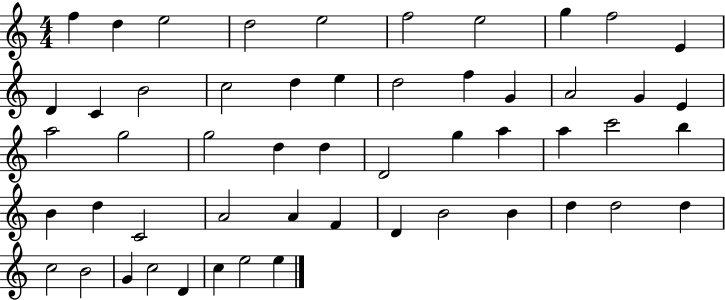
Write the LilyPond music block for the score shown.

{
  \clef treble
  \numericTimeSignature
  \time 4/4
  \key c \major
  f''4 d''4 e''2 | d''2 e''2 | f''2 e''2 | g''4 f''2 e'4 | \break d'4 c'4 b'2 | c''2 d''4 e''4 | d''2 f''4 g'4 | a'2 g'4 e'4 | \break a''2 g''2 | g''2 d''4 d''4 | d'2 g''4 a''4 | a''4 c'''2 b''4 | \break b'4 d''4 c'2 | a'2 a'4 f'4 | d'4 b'2 b'4 | d''4 d''2 d''4 | \break c''2 b'2 | g'4 c''2 d'4 | c''4 e''2 e''4 | \bar "|."
}